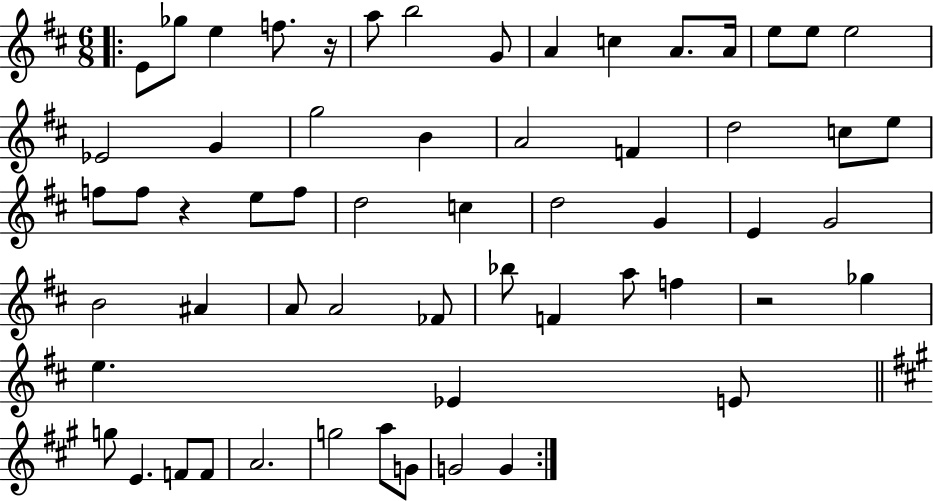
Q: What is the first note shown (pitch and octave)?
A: E4